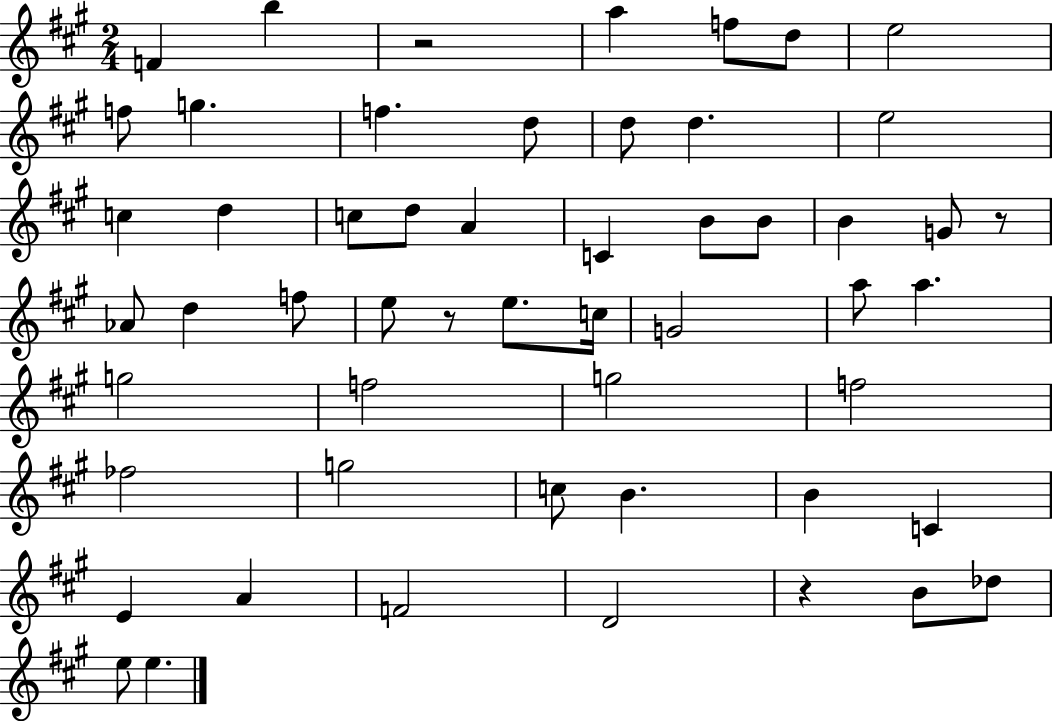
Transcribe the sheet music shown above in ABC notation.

X:1
T:
M:2/4
L:1/8
K:A
=F2 b2 | z4 | a2 =f d | e4 |
=f =g3 | =f3 d | d d3 | e4 |
=c2 d2 | =c d A2 | =C2 B B | B2 =G z |
_A d2 =f | e z e3/2 =c/2 | =G4 | a a3 |
=g4 | =f4 | =g4 | =f4 |
_f4 | =g4 | =c B3 | B2 =C2 |
E2 A2 | =F4 | D4 | z2 B _d |
e e3 |]